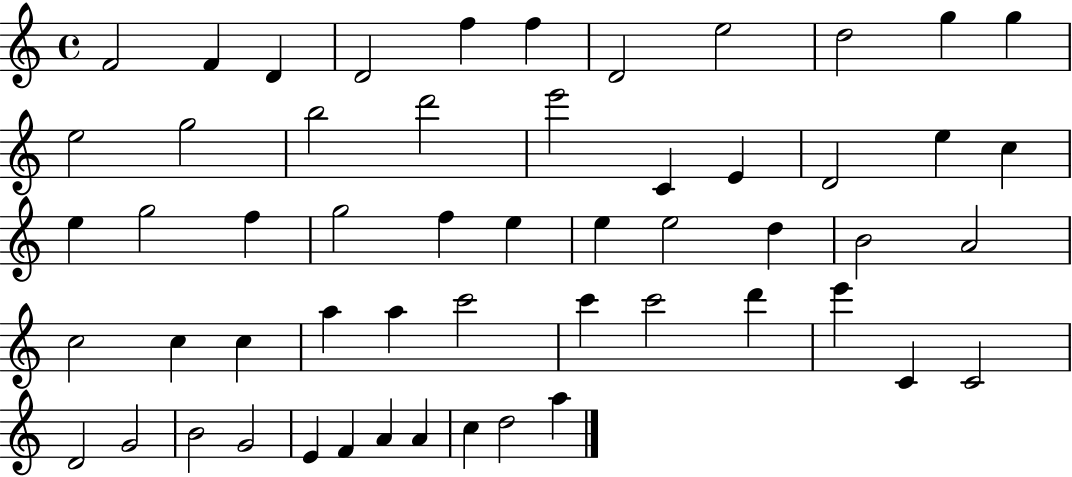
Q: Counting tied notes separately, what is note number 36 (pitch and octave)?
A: A5